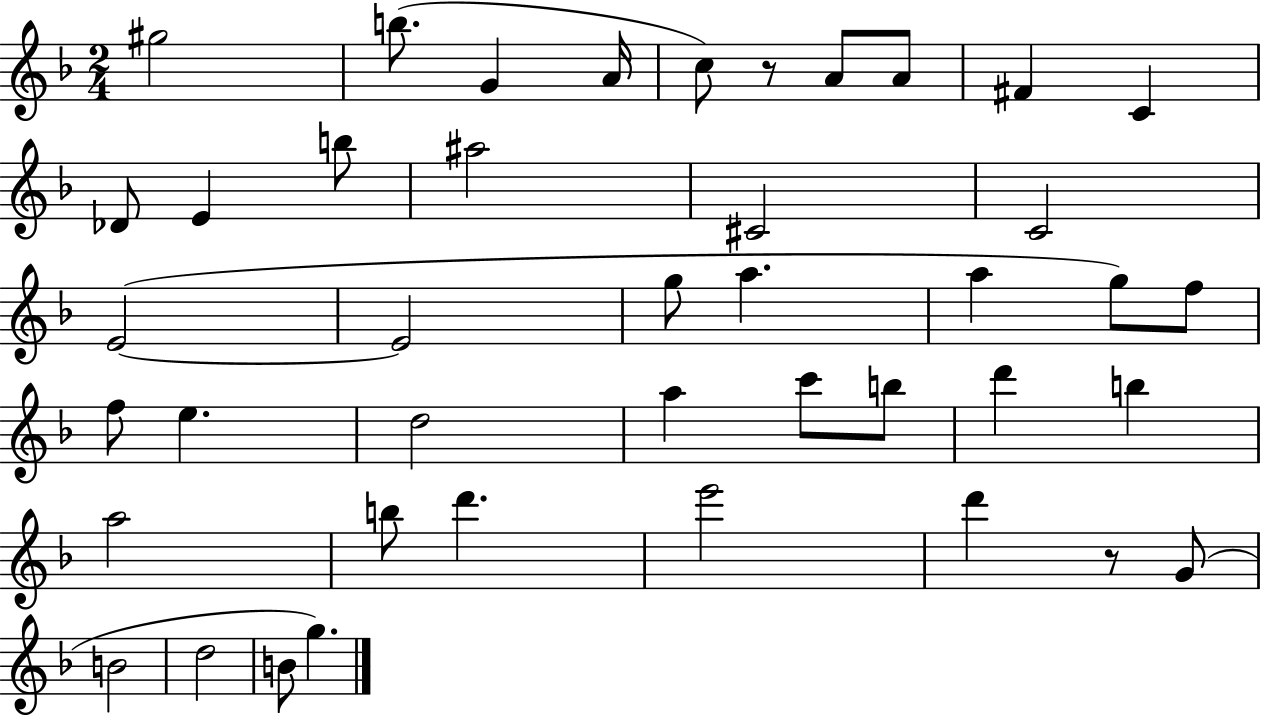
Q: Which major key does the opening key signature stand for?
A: F major